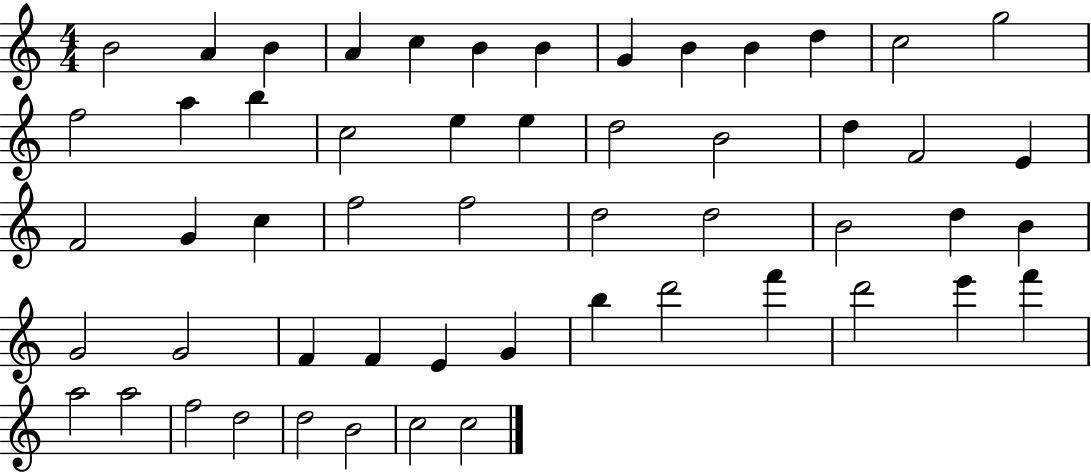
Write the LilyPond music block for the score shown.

{
  \clef treble
  \numericTimeSignature
  \time 4/4
  \key c \major
  b'2 a'4 b'4 | a'4 c''4 b'4 b'4 | g'4 b'4 b'4 d''4 | c''2 g''2 | \break f''2 a''4 b''4 | c''2 e''4 e''4 | d''2 b'2 | d''4 f'2 e'4 | \break f'2 g'4 c''4 | f''2 f''2 | d''2 d''2 | b'2 d''4 b'4 | \break g'2 g'2 | f'4 f'4 e'4 g'4 | b''4 d'''2 f'''4 | d'''2 e'''4 f'''4 | \break a''2 a''2 | f''2 d''2 | d''2 b'2 | c''2 c''2 | \break \bar "|."
}